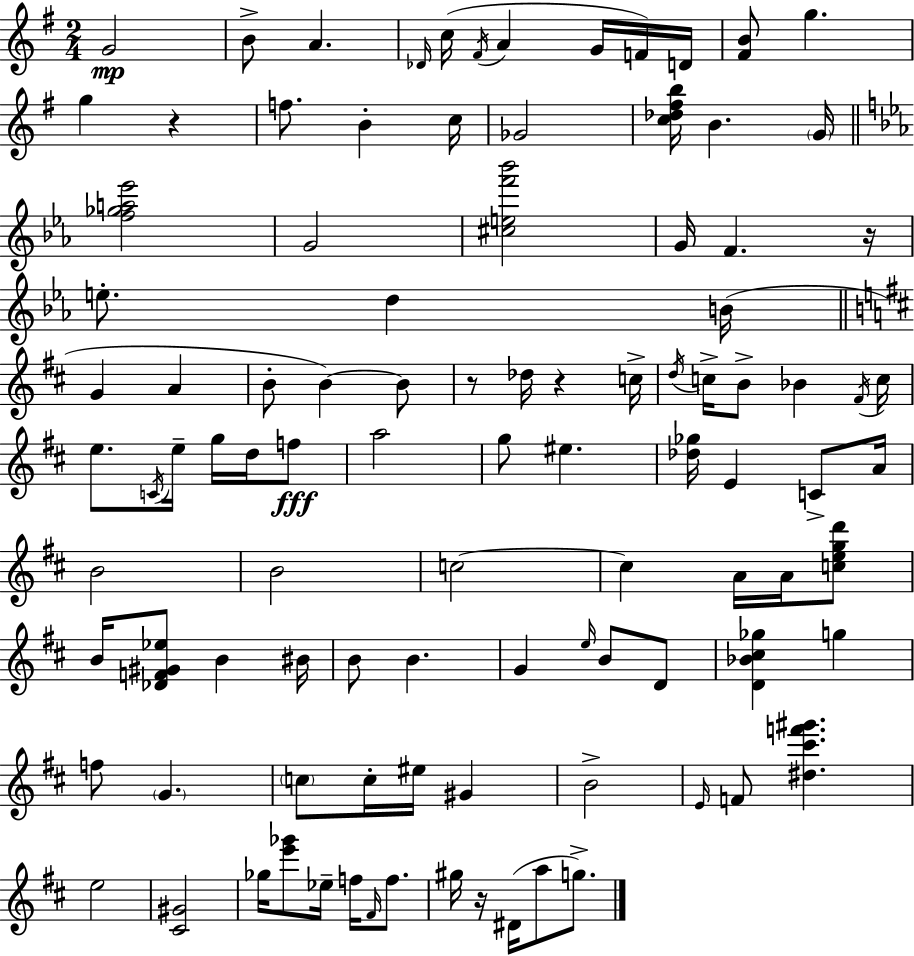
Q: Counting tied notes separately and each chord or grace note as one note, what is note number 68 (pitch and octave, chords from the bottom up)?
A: G4